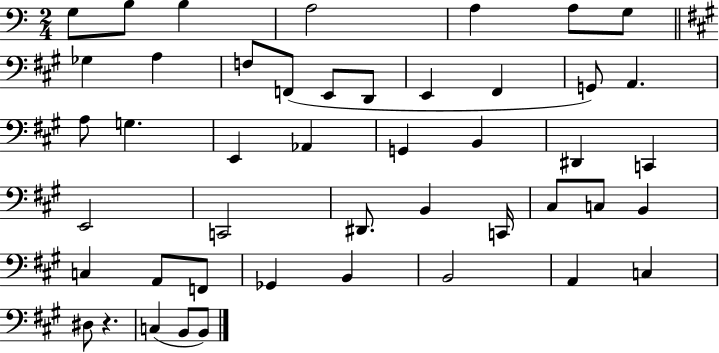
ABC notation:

X:1
T:
M:2/4
L:1/8
K:C clef=bass
G, B, B,2 | A,4 | A,2 A, G, ||
K:A clef=bass
_G,2 A,2 | =F, (=F,, E,, D,, | E,,2 F,,2 | =G,,) A,,3 |
A, =G,3 | E,,2 _A,,2 | =G,,2 B,,2 | ^D,,2 =C,,2 |
E,,4 | =C,,4 | ^D,,3/2 B,,2 =C,,/2 | C, =C, B,,2 |
=C,2 A,, =F,, | _G,,2 B,,2 | B,,4 | A,,2 =C,2 |
^D, z3 | (=C,2 B,, B,,) |]